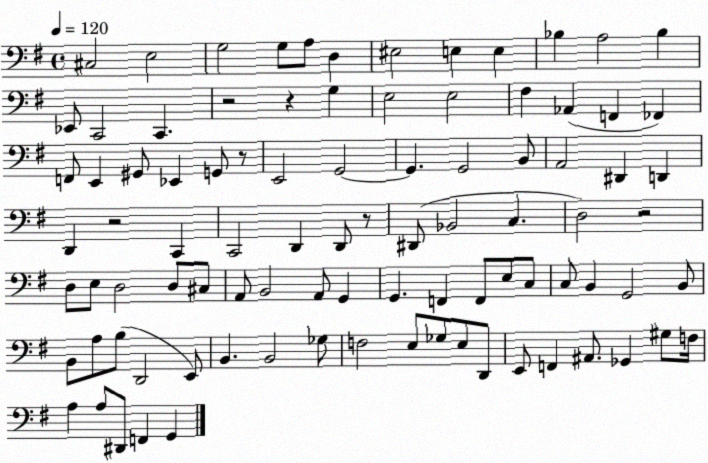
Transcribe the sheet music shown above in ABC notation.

X:1
T:
M:C
L:1/8
Q:1/4=120
K:G clef=bass
^C,4 E,4 | G,4 G, A, D,2 | ^E,4 =E,2 =E,2 | _B,2 A,4 _B,2 |
_E,, C,,4 C,,3 | z4 z2 G,2 | E,4 E,4 | F,2 (_A,,2 =F,,2 _F,,2) |
=F,, E,,2 ^G,, _E,,2 =G,, z | E,,4 G,,4- | G,,3 G,,4 B,, | A,,4 ^D,,2 =D,,2 |
D,,2 z4 C,,2 | C,,4 D,,2 D,, z | (^D,, _B,,4 C,3 | D,4) z4 |
D, E, D,4 D, ^C, | A,, B,,4 A,, G,,2 | G,,3 =F,,2 =F,, E, C, | C, B,,2 G,,4 B,, |
B,, A, (B, D,,4 E,,) | B,,3 B,,4 _G, | =F,4 E, _G, E, D,, | E,, =F,,2 ^A,,3/2 _G,,2 ^G, =F,/2 |
A,2 A, ^D,, =F,,2 G,,2 |]